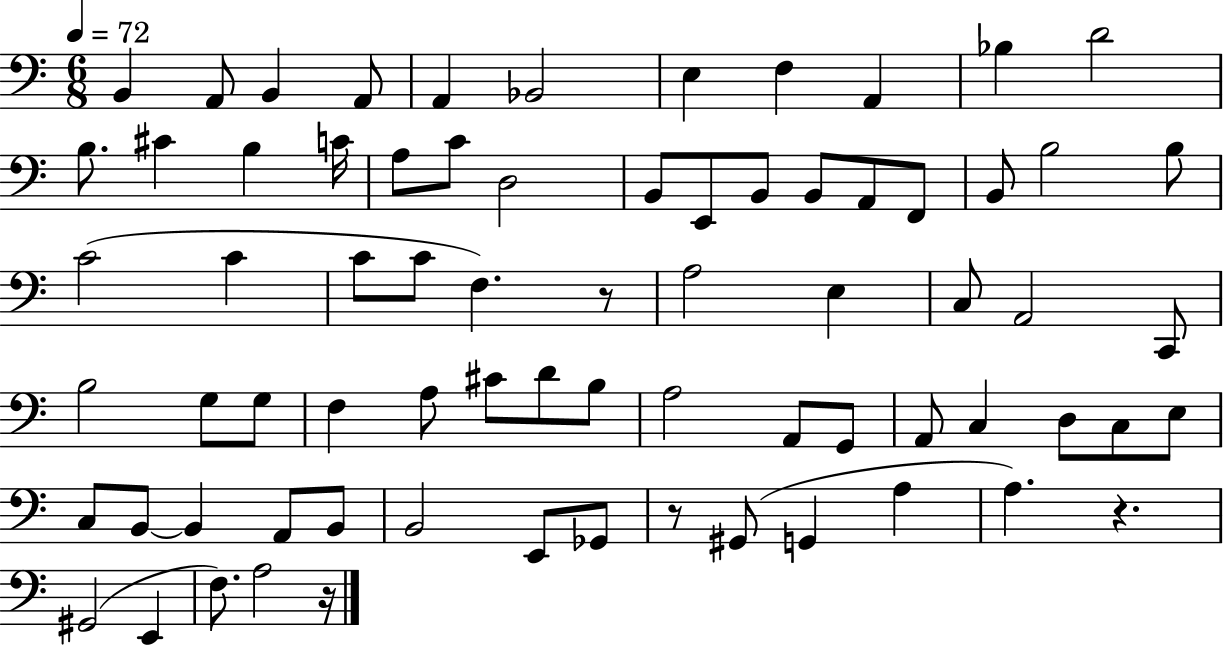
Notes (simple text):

B2/q A2/e B2/q A2/e A2/q Bb2/h E3/q F3/q A2/q Bb3/q D4/h B3/e. C#4/q B3/q C4/s A3/e C4/e D3/h B2/e E2/e B2/e B2/e A2/e F2/e B2/e B3/h B3/e C4/h C4/q C4/e C4/e F3/q. R/e A3/h E3/q C3/e A2/h C2/e B3/h G3/e G3/e F3/q A3/e C#4/e D4/e B3/e A3/h A2/e G2/e A2/e C3/q D3/e C3/e E3/e C3/e B2/e B2/q A2/e B2/e B2/h E2/e Gb2/e R/e G#2/e G2/q A3/q A3/q. R/q. G#2/h E2/q F3/e. A3/h R/s